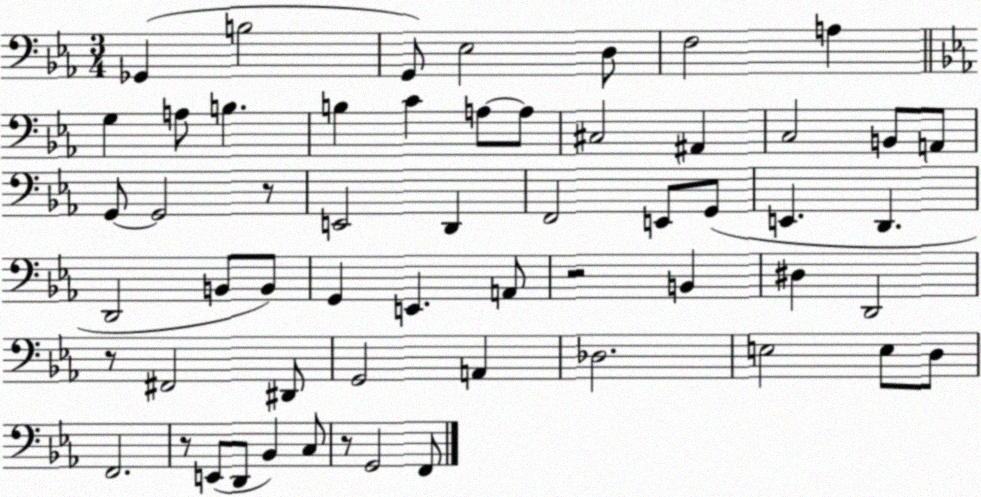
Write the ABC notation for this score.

X:1
T:
M:3/4
L:1/8
K:Eb clef=bass
(_G,,2 =B,4 | G,,) E,4 D, | F,4 =A,2 ||
K:Cm clef=bass
G,2 =A, =B,3 | =B,2 C2 =A,- =A, | ^C,4 ^A,,2 | C,4 =B,, =A,, |
G,,- G,,4 z | =E,,4 D,,2 | F,,4 =E,, (G,, | =E,,3 D,,3 |
D,,4 =B,, =B,,) | G,,2 =E,,3 =A,, | z4 =B,,2 | ^D,2 =D,,4 |
z ^F,,4 ^D,, | G,,4 =A,,2 | _D,6 | =E,4 =E, D, |
F,,6 | z (=E,, D,, B,,2) C, | z G,,4 F,, |]